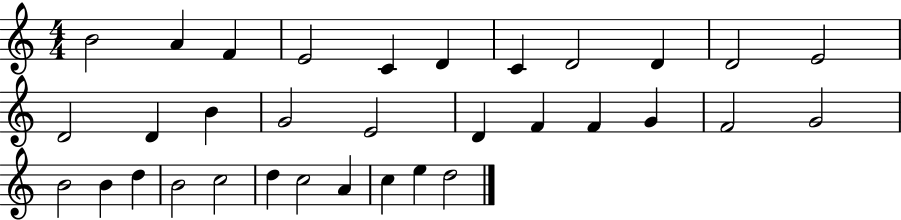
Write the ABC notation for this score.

X:1
T:
M:4/4
L:1/8
K:C
B4 A2 F2 | E4 C2 D2 | C2 D4 D2 | D4 E4 |
D4 D2 B2 | G4 E4 | D2 F2 F2 G2 | F4 G4 |
B4 B2 d2 | B4 c4 | d2 c4 A2 | c2 e2 d4 |]